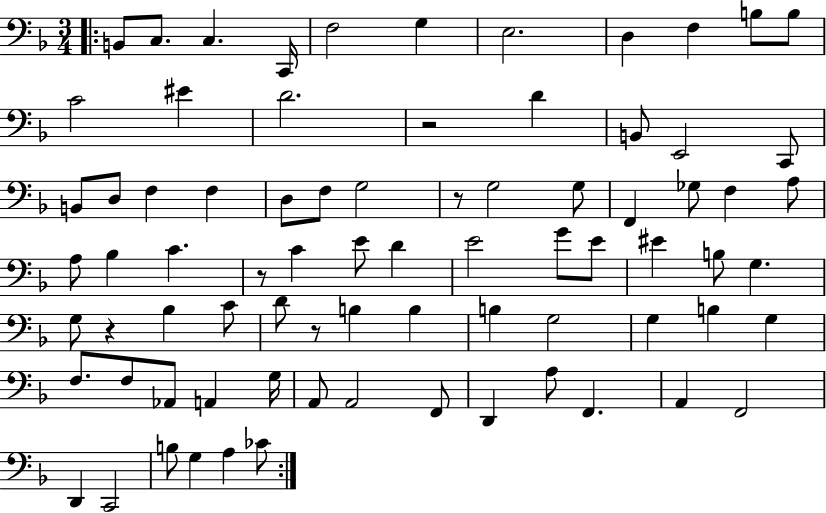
{
  \clef bass
  \numericTimeSignature
  \time 3/4
  \key f \major
  \repeat volta 2 { \bar ".|:" b,8 c8. c4. c,16 | f2 g4 | e2. | d4 f4 b8 b8 | \break c'2 eis'4 | d'2. | r2 d'4 | b,8 e,2 c,8 | \break b,8 d8 f4 f4 | d8 f8 g2 | r8 g2 g8 | f,4 ges8 f4 a8 | \break a8 bes4 c'4. | r8 c'4 e'8 d'4 | e'2 g'8 e'8 | eis'4 b8 g4. | \break g8 r4 bes4 c'8 | d'8 r8 b4 b4 | b4 g2 | g4 b4 g4 | \break f8. f8 aes,8 a,4 g16 | a,8 a,2 f,8 | d,4 a8 f,4. | a,4 f,2 | \break d,4 c,2 | b8 g4 a4 ces'8 | }
}